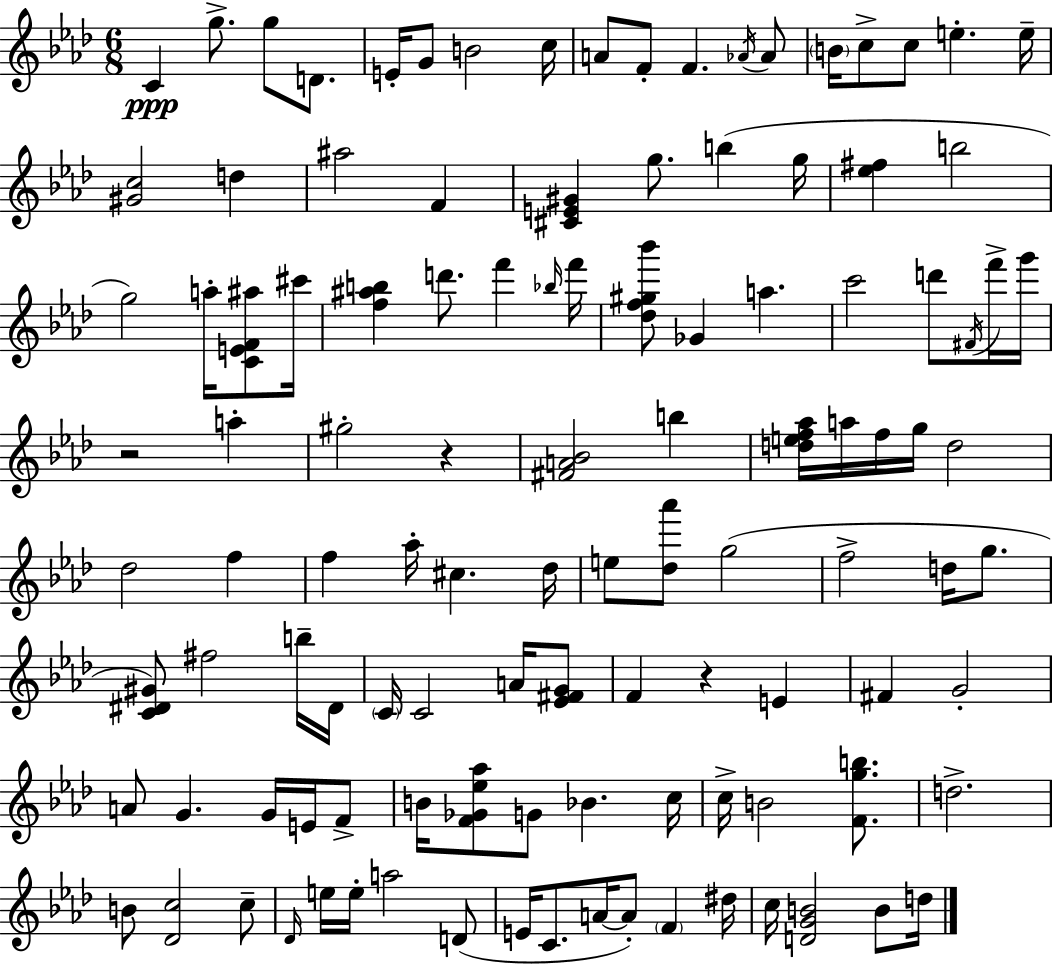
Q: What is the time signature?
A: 6/8